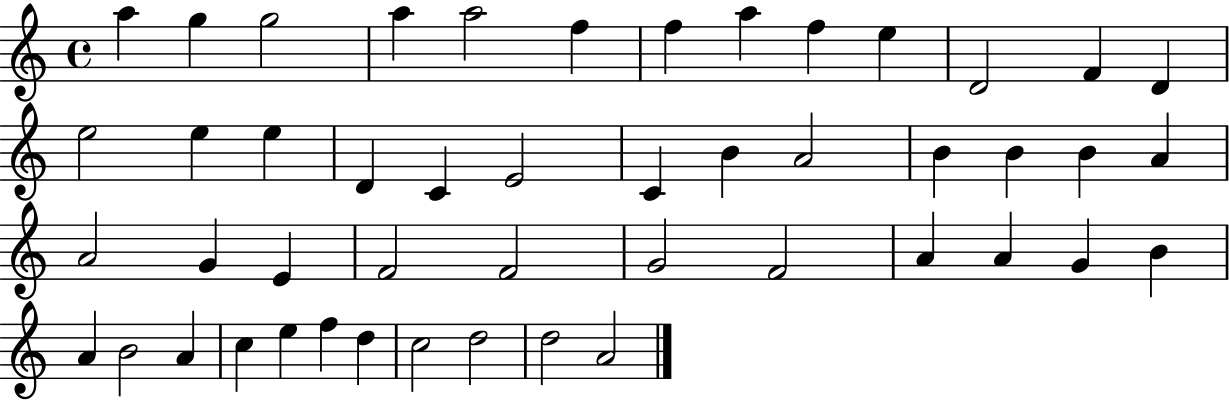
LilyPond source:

{
  \clef treble
  \time 4/4
  \defaultTimeSignature
  \key c \major
  a''4 g''4 g''2 | a''4 a''2 f''4 | f''4 a''4 f''4 e''4 | d'2 f'4 d'4 | \break e''2 e''4 e''4 | d'4 c'4 e'2 | c'4 b'4 a'2 | b'4 b'4 b'4 a'4 | \break a'2 g'4 e'4 | f'2 f'2 | g'2 f'2 | a'4 a'4 g'4 b'4 | \break a'4 b'2 a'4 | c''4 e''4 f''4 d''4 | c''2 d''2 | d''2 a'2 | \break \bar "|."
}